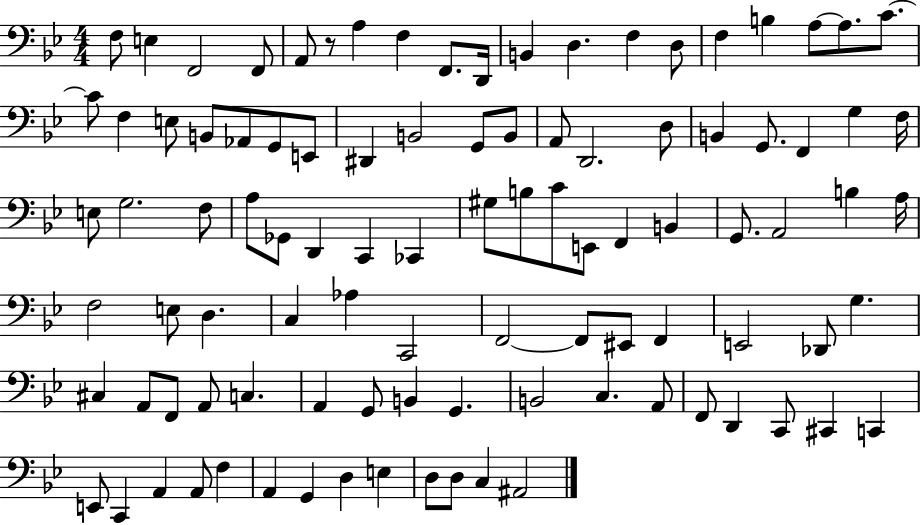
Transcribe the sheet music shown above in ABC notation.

X:1
T:
M:4/4
L:1/8
K:Bb clef=bass
F, =E,2 F,,4 F,, | A,, z A,2 F,2 F,,3/2 D,,/2 | =B,,2 D,3 F,2 D, | F,2 =B,2 A,- A,3/2 C3/2- |
C F,2 =E, =B,, _A,, G,, =E,, | ^D,,2 =B,,4 G,, =B,, | A,, D,,6 D, | =B,,2 G,,3/2 F,,2 G,2 F,/2 |
=E, G,6 F, | A, _G,, D,,2 C,,2 _C,,2 | ^G, =B, C =E,, F,,2 =B,,2 | G,,3/2 A,,4 =B,2 A,/2 |
F,4 =E, D,3 | C,2 _A,2 C,,4 | F,,4- F,, ^E,, F,,2 | =E,,4 _D,, G,3 |
^C,2 A,, F,, A,, =C,3 | A,,2 G,, =B,,2 G,,3 | =B,,4 C,3 A,, | F,, D,,2 C,, ^C,,2 =C,,2 |
=E,, C,,2 A,,2 A,, F,2 | A,,2 G,,2 D,2 =E,2 | D, D, C,2 ^A,,4 |]